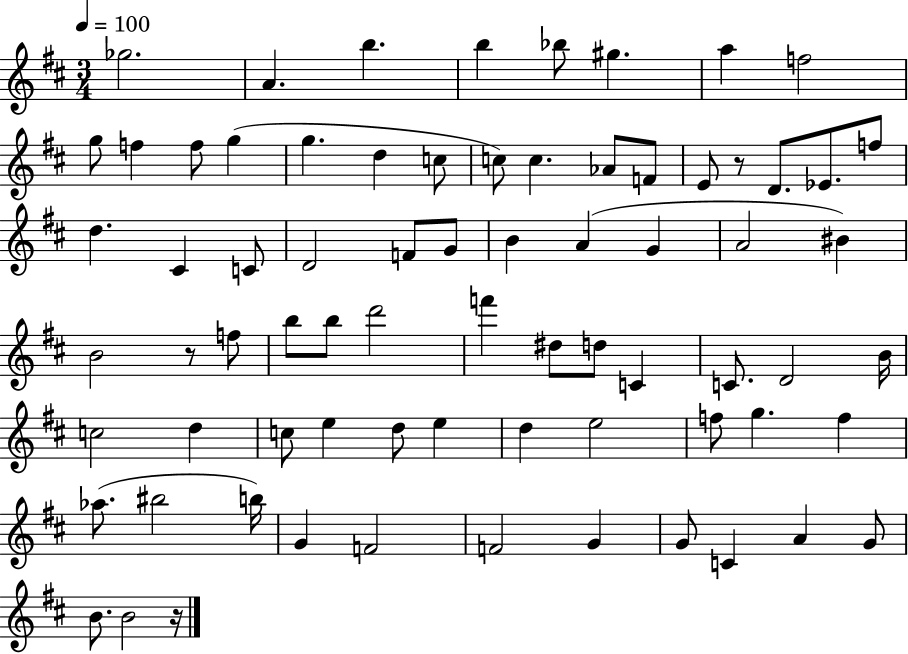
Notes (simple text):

Gb5/h. A4/q. B5/q. B5/q Bb5/e G#5/q. A5/q F5/h G5/e F5/q F5/e G5/q G5/q. D5/q C5/e C5/e C5/q. Ab4/e F4/e E4/e R/e D4/e. Eb4/e. F5/e D5/q. C#4/q C4/e D4/h F4/e G4/e B4/q A4/q G4/q A4/h B#4/q B4/h R/e F5/e B5/e B5/e D6/h F6/q D#5/e D5/e C4/q C4/e. D4/h B4/s C5/h D5/q C5/e E5/q D5/e E5/q D5/q E5/h F5/e G5/q. F5/q Ab5/e. B#5/h B5/s G4/q F4/h F4/h G4/q G4/e C4/q A4/q G4/e B4/e. B4/h R/s